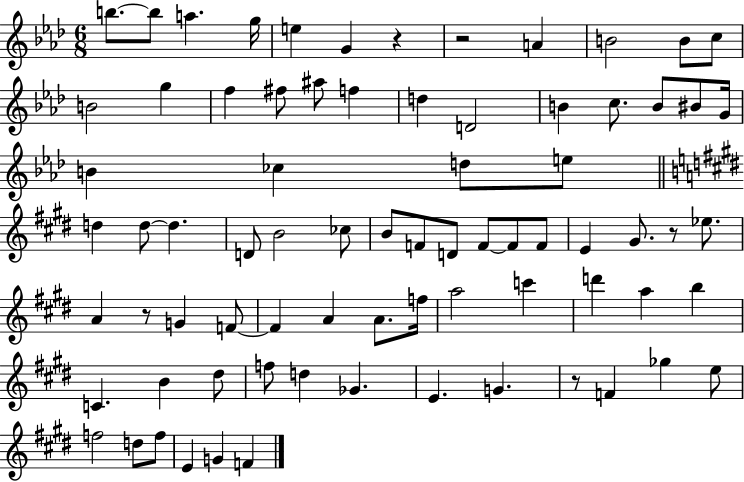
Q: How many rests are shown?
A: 5